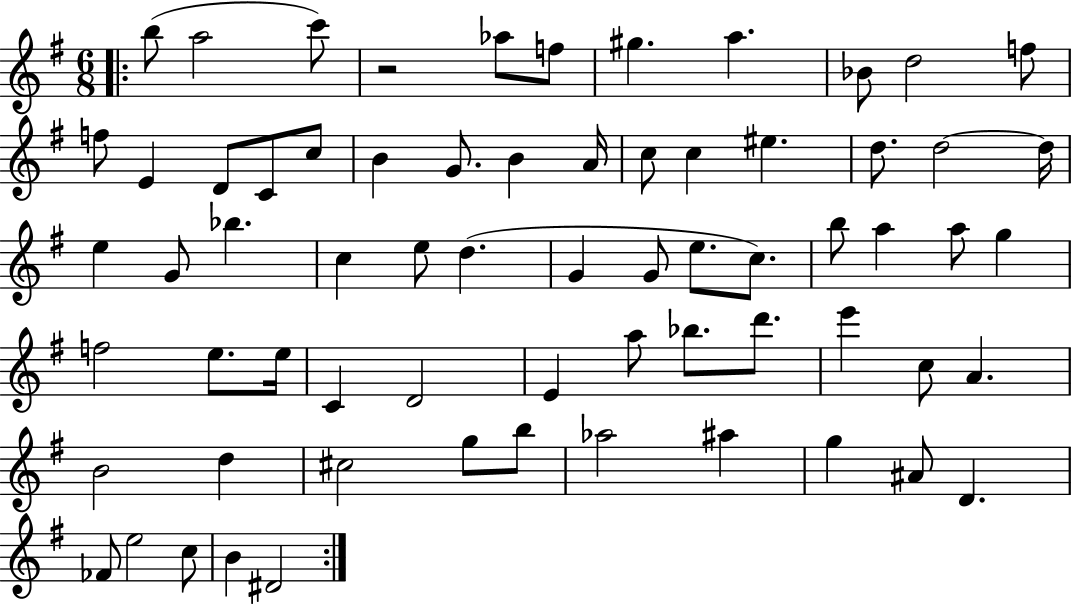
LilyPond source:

{
  \clef treble
  \numericTimeSignature
  \time 6/8
  \key g \major
  \repeat volta 2 { \bar ".|:" b''8( a''2 c'''8) | r2 aes''8 f''8 | gis''4. a''4. | bes'8 d''2 f''8 | \break f''8 e'4 d'8 c'8 c''8 | b'4 g'8. b'4 a'16 | c''8 c''4 eis''4. | d''8. d''2~ d''16 | \break e''4 g'8 bes''4. | c''4 e''8 d''4.( | g'4 g'8 e''8. c''8.) | b''8 a''4 a''8 g''4 | \break f''2 e''8. e''16 | c'4 d'2 | e'4 a''8 bes''8. d'''8. | e'''4 c''8 a'4. | \break b'2 d''4 | cis''2 g''8 b''8 | aes''2 ais''4 | g''4 ais'8 d'4. | \break fes'8 e''2 c''8 | b'4 dis'2 | }
}